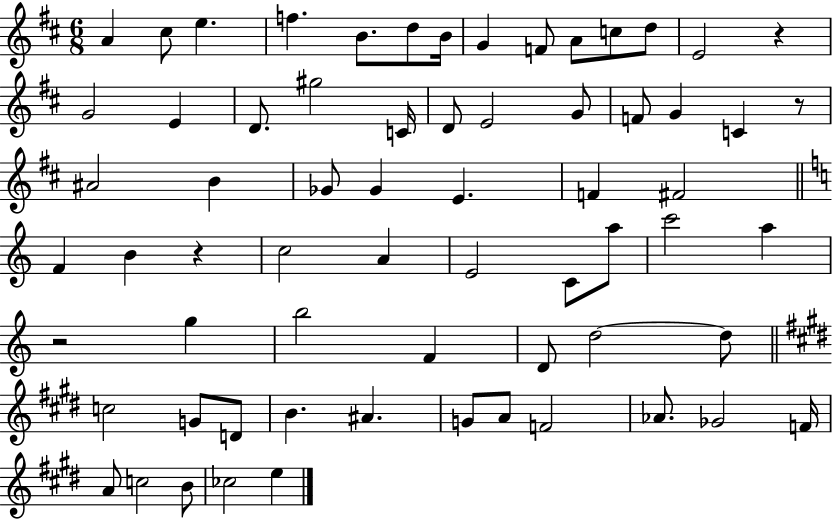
A4/q C#5/e E5/q. F5/q. B4/e. D5/e B4/s G4/q F4/e A4/e C5/e D5/e E4/h R/q G4/h E4/q D4/e. G#5/h C4/s D4/e E4/h G4/e F4/e G4/q C4/q R/e A#4/h B4/q Gb4/e Gb4/q E4/q. F4/q F#4/h F4/q B4/q R/q C5/h A4/q E4/h C4/e A5/e C6/h A5/q R/h G5/q B5/h F4/q D4/e D5/h D5/e C5/h G4/e D4/e B4/q. A#4/q. G4/e A4/e F4/h Ab4/e. Gb4/h F4/s A4/e C5/h B4/e Cb5/h E5/q